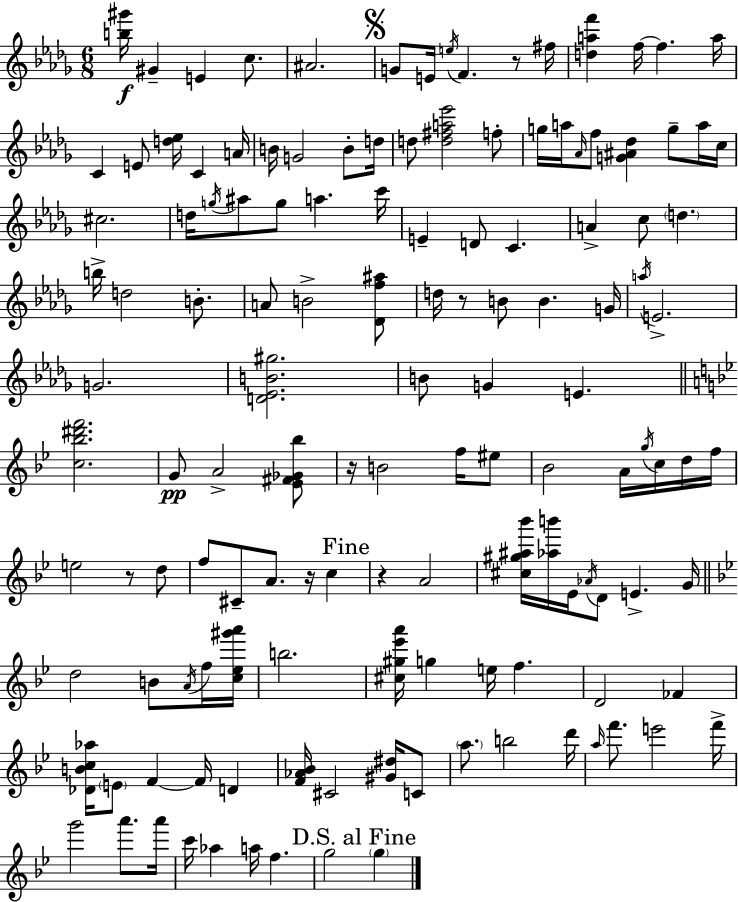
{
  \clef treble
  \numericTimeSignature
  \time 6/8
  \key bes \minor
  <b'' gis'''>16\f gis'4-- e'4 c''8. | ais'2. | \mark \markup { \musicglyph "scripts.segno" } g'8 e'16 \acciaccatura { e''16 } f'4. r8 fis''16 | <d'' a'' f'''>4 f''16~ f''4. a''16 | \break c'4 e'8 <d'' ees''>16 c'4 a'16 | b'16 g'2 b'8-. d''16 | d''8 <d'' fis'' a'' ees'''>2 f''8-. | g''16 a''16 \grace { aes'16 } f''8 <g' ais' des''>4 g''8-- a''16 c''16 | \break cis''2. | d''16 \acciaccatura { g''16 } ais''8 g''8 a''4. c'''16 | e'4-- d'8 c'4. | a'4-> c''8 \parenthesize d''4. | \break b''16-> d''2 b'8.-. | a'8 b'2-> <des' f'' ais''>8 | d''16 r8 b'8 b'4. g'16 | \acciaccatura { a''16 } e'2.-> | \break g'2. | <d' ees' b' gis''>2. | b'8 g'4 e'4. | \bar "||" \break \key g \minor <c'' bes'' dis''' f'''>2. | g'8\pp a'2-> <ees' fis' ges' bes''>8 | r16 b'2 f''16 eis''8 | bes'2 a'16 \acciaccatura { g''16 } c''16 d''16 f''16 | \break e''2 r8 d''8 | f''8 cis'8-- a'8. r16 c''4 | \once \override Score.RehearsalMark.break-visibility = #begin-of-line-invisible \once \override Score.RehearsalMark.self-alignment-X = #RIGHT \mark "Fine" r4 a'2 | <cis'' gis'' ais'' bes'''>16 <aes'' b'''>16 ees'16 \acciaccatura { aes'16 } d'8 e'4.-> g'16 | \break \bar "||" \break \key bes \major d''2 b'8 \acciaccatura { a'16 } f''16 <c'' ees'' gis''' a'''>16 | b''2. | <cis'' gis'' ees''' a'''>16 g''4 e''16 f''4. | d'2 fes'4 | \break <des' b' c'' aes''>16 \parenthesize e'8 f'4~ f'16 d'4 | <f' aes' bes'>16 cis'2 <gis' dis''>16 c'8 | \parenthesize a''8. b''2 d'''16 | \grace { a''16 } f'''8. e'''2 f'''16-> | \break g'''2 a'''8. a'''16 | c'''16 aes''4 a''16 f''4. | g''2 \parenthesize g''4 | \once \override Score.RehearsalMark.break-visibility = #begin-of-line-invisible \once \override Score.RehearsalMark.self-alignment-X = #RIGHT \mark "D.S. al Fine" \bar "|."
}